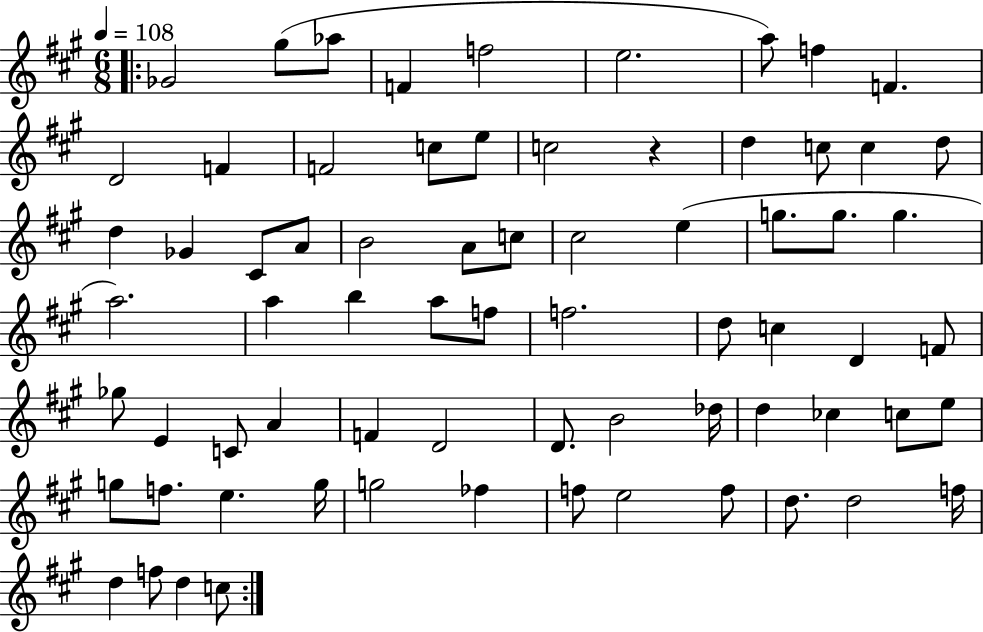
{
  \clef treble
  \numericTimeSignature
  \time 6/8
  \key a \major
  \tempo 4 = 108
  \repeat volta 2 { \bar ".|:" ges'2 gis''8( aes''8 | f'4 f''2 | e''2. | a''8) f''4 f'4. | \break d'2 f'4 | f'2 c''8 e''8 | c''2 r4 | d''4 c''8 c''4 d''8 | \break d''4 ges'4 cis'8 a'8 | b'2 a'8 c''8 | cis''2 e''4( | g''8. g''8. g''4. | \break a''2.) | a''4 b''4 a''8 f''8 | f''2. | d''8 c''4 d'4 f'8 | \break ges''8 e'4 c'8 a'4 | f'4 d'2 | d'8. b'2 des''16 | d''4 ces''4 c''8 e''8 | \break g''8 f''8. e''4. g''16 | g''2 fes''4 | f''8 e''2 f''8 | d''8. d''2 f''16 | \break d''4 f''8 d''4 c''8 | }
}